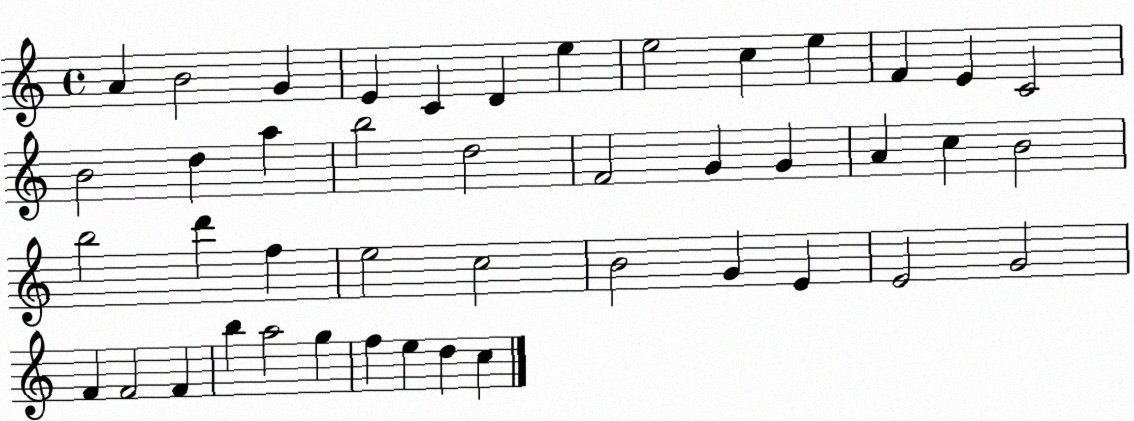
X:1
T:
M:C
L:1/8
K:C
A2 B4 G2 | E2 C2 D2 e2 | e4 c2 e2 | F2 E2 C4 |
B4 d2 a2 | b4 d4 | F4 G2 G2 | A2 c2 B4 |
b4 d'2 f2 | e4 c4 | B4 G2 E2 | E4 G4 |
F2 F4 F2 | b2 a4 g2 | f2 e2 d2 c2 |]